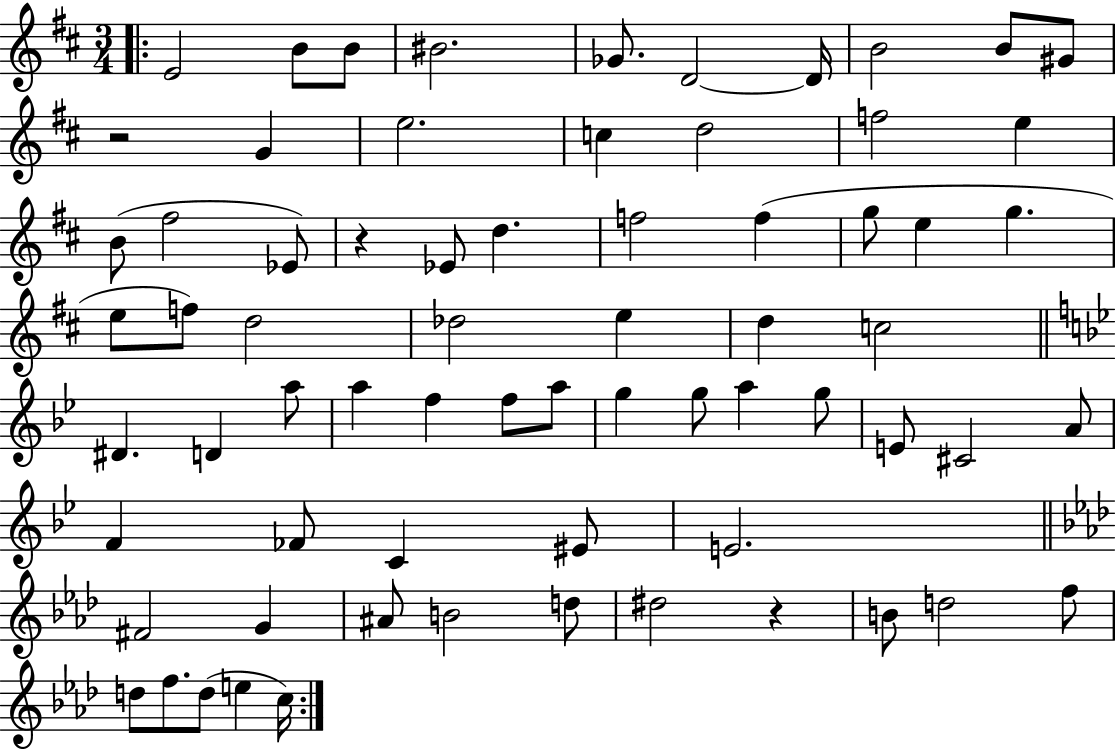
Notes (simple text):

E4/h B4/e B4/e B#4/h. Gb4/e. D4/h D4/s B4/h B4/e G#4/e R/h G4/q E5/h. C5/q D5/h F5/h E5/q B4/e F#5/h Eb4/e R/q Eb4/e D5/q. F5/h F5/q G5/e E5/q G5/q. E5/e F5/e D5/h Db5/h E5/q D5/q C5/h D#4/q. D4/q A5/e A5/q F5/q F5/e A5/e G5/q G5/e A5/q G5/e E4/e C#4/h A4/e F4/q Fb4/e C4/q E#4/e E4/h. F#4/h G4/q A#4/e B4/h D5/e D#5/h R/q B4/e D5/h F5/e D5/e F5/e. D5/e E5/q C5/s